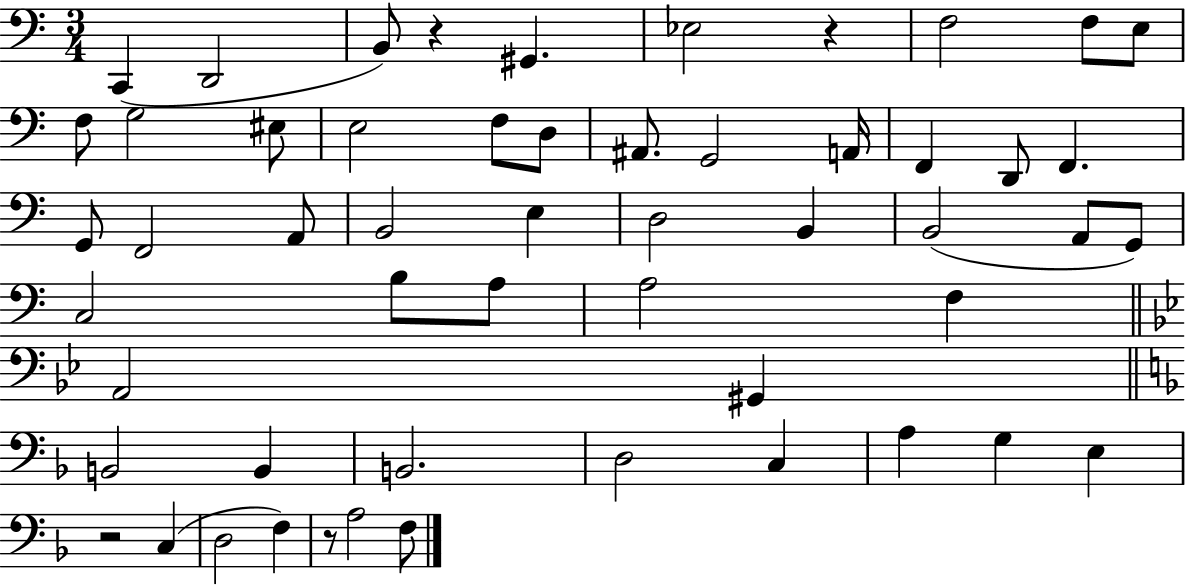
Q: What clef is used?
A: bass